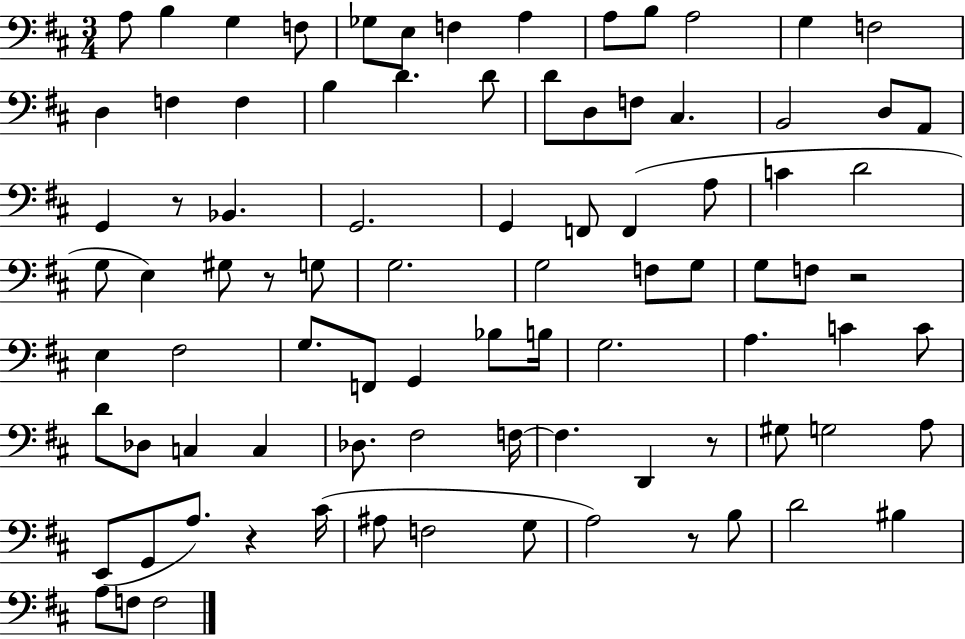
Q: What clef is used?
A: bass